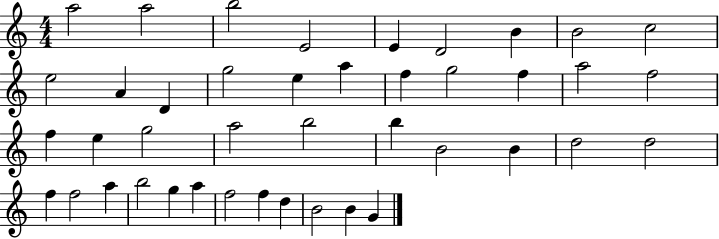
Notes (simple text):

A5/h A5/h B5/h E4/h E4/q D4/h B4/q B4/h C5/h E5/h A4/q D4/q G5/h E5/q A5/q F5/q G5/h F5/q A5/h F5/h F5/q E5/q G5/h A5/h B5/h B5/q B4/h B4/q D5/h D5/h F5/q F5/h A5/q B5/h G5/q A5/q F5/h F5/q D5/q B4/h B4/q G4/q